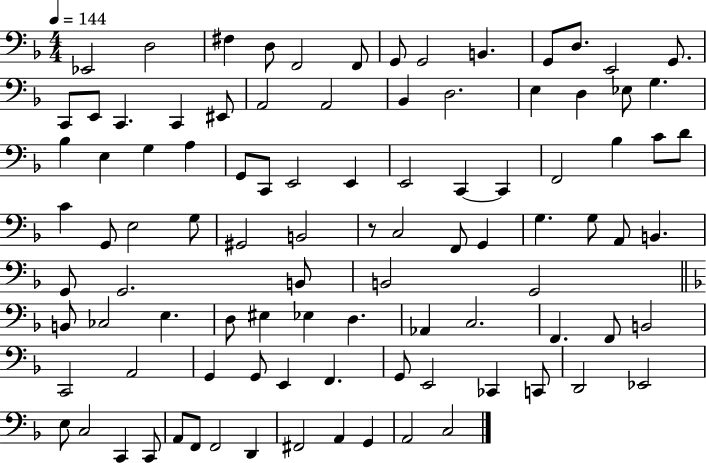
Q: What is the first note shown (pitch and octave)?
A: Eb2